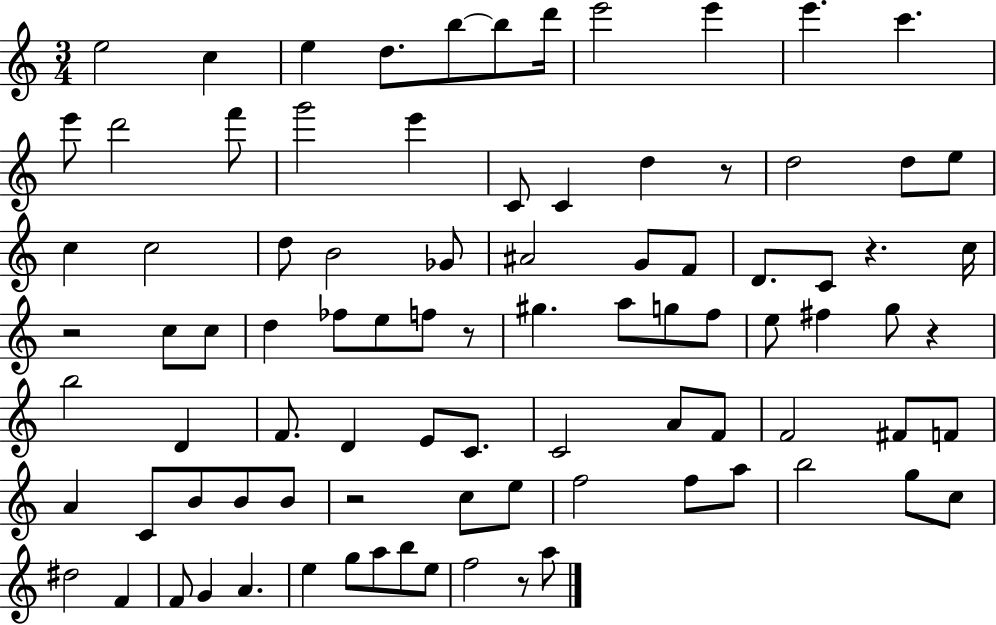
X:1
T:
M:3/4
L:1/8
K:C
e4 c2 | e2 d3/2 b- b d'/2 | e'4 e'2 | e'3 c'3 |
e' d'4 f' | g'4 e'2 | C C2 d2 z | d4 d e |
c2 c4 | d B4 _G | ^A4 G F | D3/2 C z3 c/2 |
z4 c c | d2 _f e =f z | ^g3 a =g f | e ^f2 g z2 |
b4 D2 | F3/2 D2 E C3/2 | C4 A F | F4 ^F =F |
A2 C B B B | z4 c e | f4 f a | b4 g c |
^d4 F2 | F G2 A3 | e2 g a b e | f4 z a |]